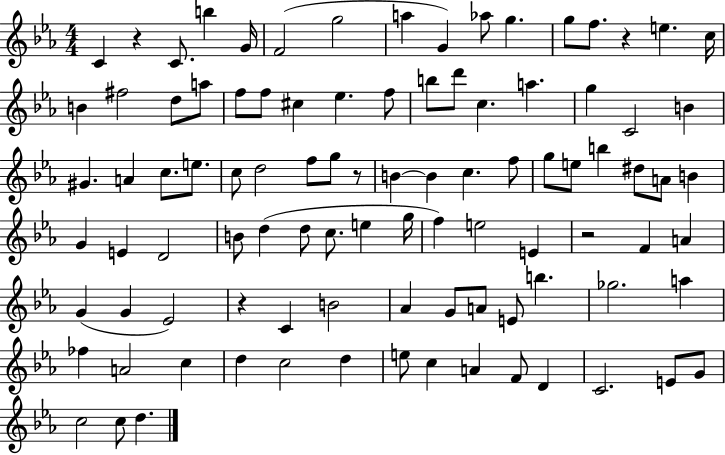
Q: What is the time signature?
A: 4/4